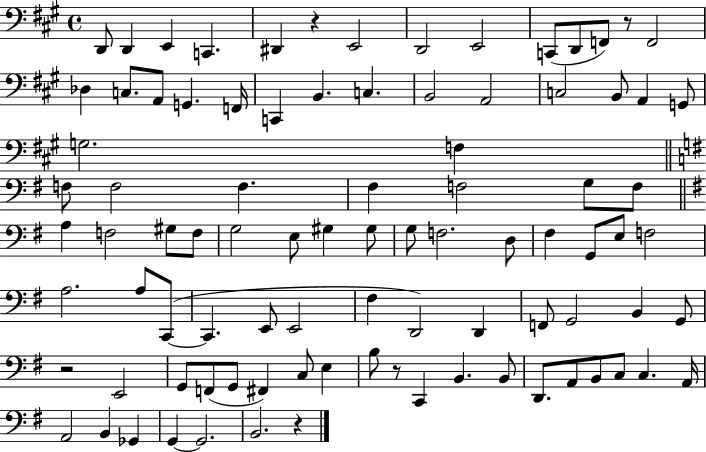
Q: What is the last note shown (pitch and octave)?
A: B2